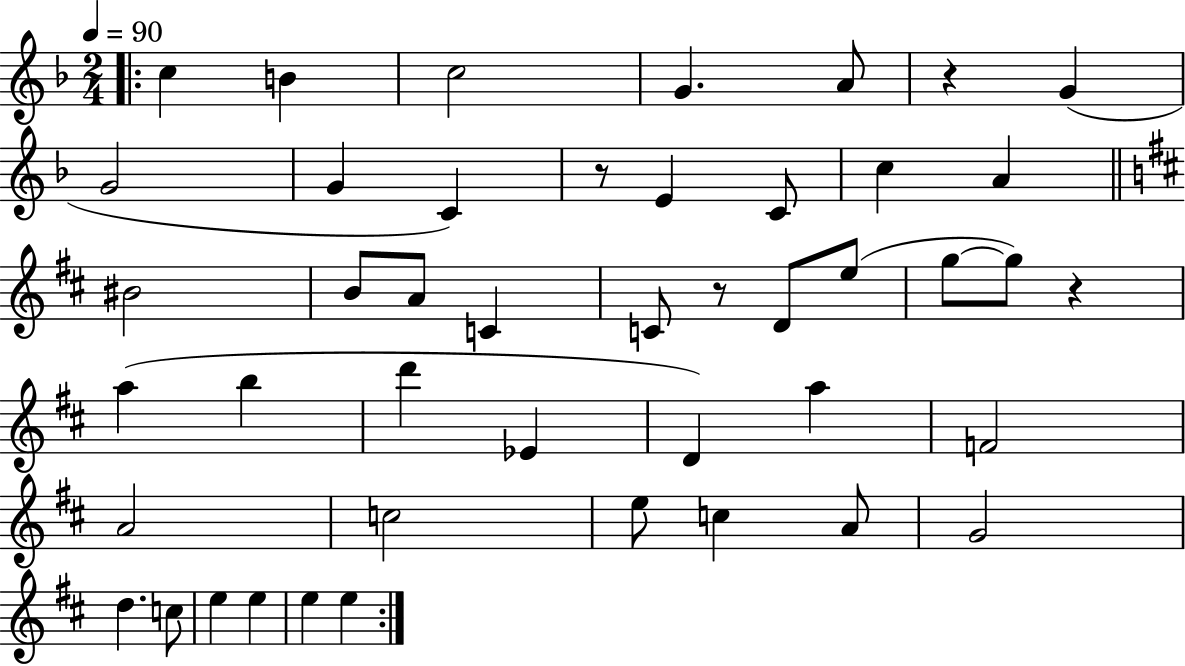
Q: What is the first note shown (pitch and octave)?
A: C5